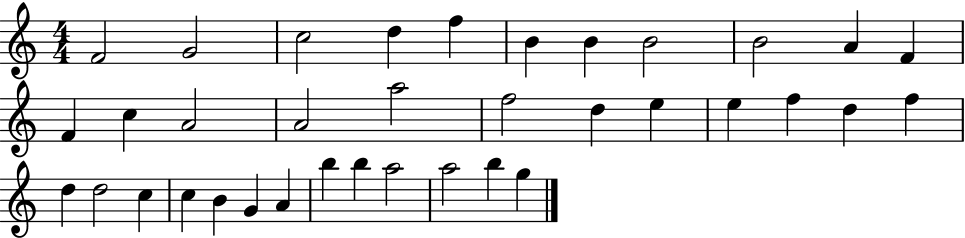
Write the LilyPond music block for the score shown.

{
  \clef treble
  \numericTimeSignature
  \time 4/4
  \key c \major
  f'2 g'2 | c''2 d''4 f''4 | b'4 b'4 b'2 | b'2 a'4 f'4 | \break f'4 c''4 a'2 | a'2 a''2 | f''2 d''4 e''4 | e''4 f''4 d''4 f''4 | \break d''4 d''2 c''4 | c''4 b'4 g'4 a'4 | b''4 b''4 a''2 | a''2 b''4 g''4 | \break \bar "|."
}